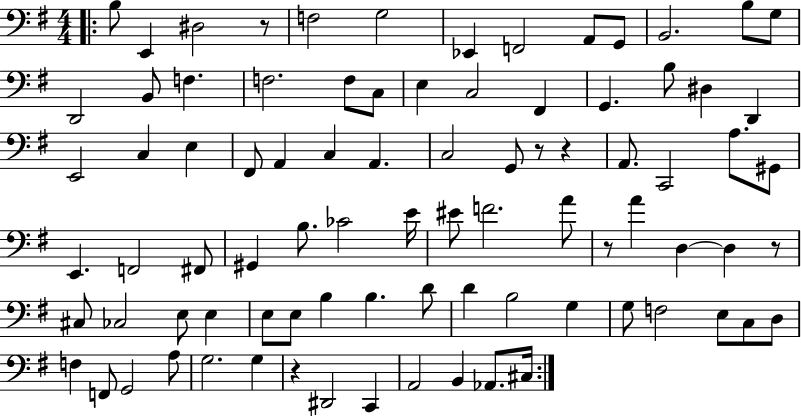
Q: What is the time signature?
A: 4/4